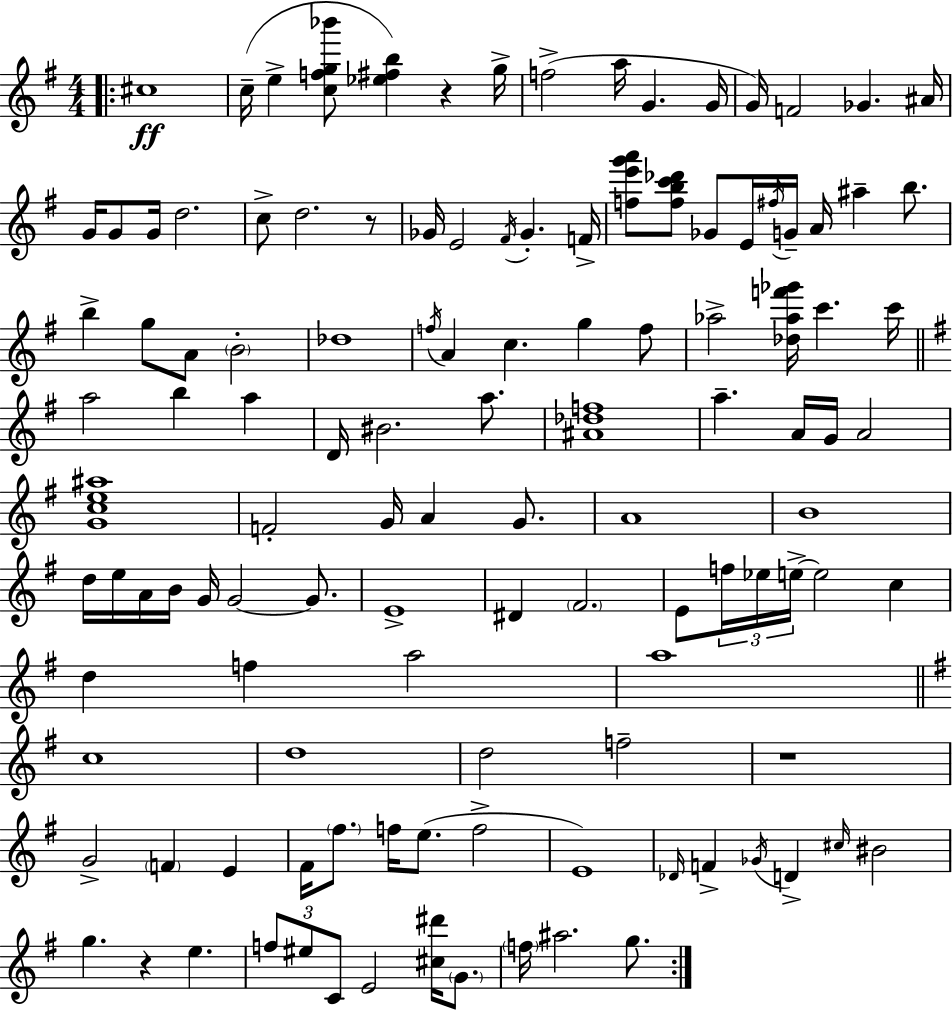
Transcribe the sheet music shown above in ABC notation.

X:1
T:
M:4/4
L:1/8
K:Em
|: !ff!^c8 | (!tenuto!c/2 !accent!e2 [c=fg_b'] [_e^f=b]2) z2 !accent!g/2 | (!accent!=f4 a/2 G3 G/2 | G/2) =F4 _G3 ^A/2 |
G/2 G G/2 d6 | !accent!c d6 z | _G/2 E4 {/F/2} ._G3 !accent!=F/2 | [=fe'g'a'] [=fbc'_d'] _G E/2 {/^f/2} !tenuto!=G/2 A/2 !tenuto!^a2 b3/2 |
!accent!b2 g A .B4 | _d8 | {/=f/2} A2 c3 g2 =f | !accent!_a4 [_d_a=f'_g']/2 c'3 c'/2 ||
K:Em
a4 b2 a2 | D/2 ^B6 a3/2 | [^A_d=f]8 | !tenuto!a3 A/2 G/2 A4 |
[Gce^a]8 | .=F4 G/2 A2 G3/2 | A8 | B8 |
d/2 e/2 A/2 B/2 G/2 G4- G3/2 | !accent!E8 | ^D2 F6 | E (3=f/2 _e/2 !accent!=e/2- =e4 c2 |
d2 =f2 a4 | a8 ||
K:Em
c8 | d8 | d4 !tenuto!=f4 | z8 |
!accent!G4 =F2 E2 | F/2 f3/2 =f/2 (e3/2 !accent!=f4 | E8) | {_D/2} !accent!=F2 {/_G/2} !accent!=D2 {^c/2} ^B4 |
g3 z2 e3 | (3=f ^e C =E4 [^c^d']/2 G3/2 | =f/2 ^a6 g3/2 :|